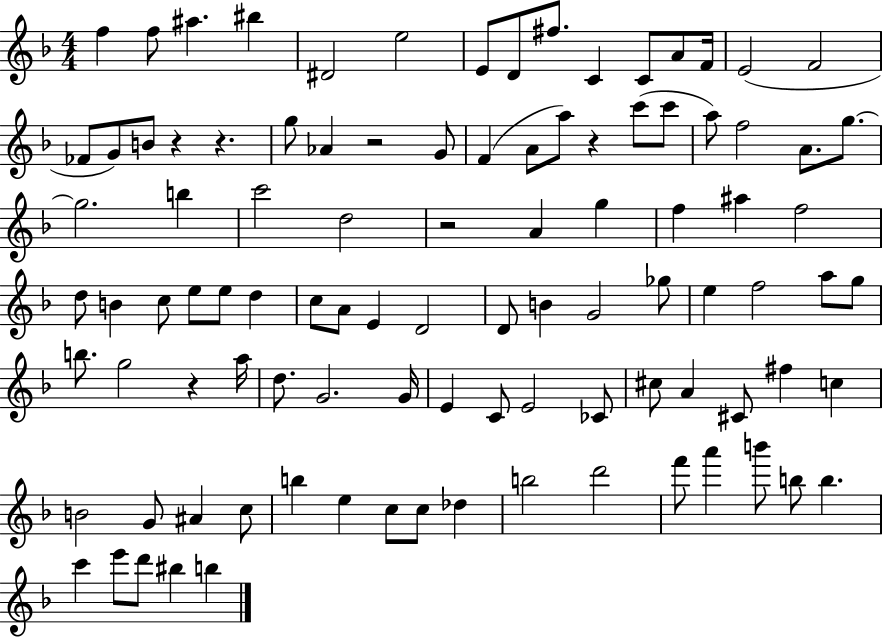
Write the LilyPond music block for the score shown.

{
  \clef treble
  \numericTimeSignature
  \time 4/4
  \key f \major
  f''4 f''8 ais''4. bis''4 | dis'2 e''2 | e'8 d'8 fis''8. c'4 c'8 a'8 f'16 | e'2( f'2 | \break fes'8 g'8) b'8 r4 r4. | g''8 aes'4 r2 g'8 | f'4( a'8 a''8) r4 c'''8( c'''8 | a''8) f''2 a'8. g''8.~ | \break g''2. b''4 | c'''2 d''2 | r2 a'4 g''4 | f''4 ais''4 f''2 | \break d''8 b'4 c''8 e''8 e''8 d''4 | c''8 a'8 e'4 d'2 | d'8 b'4 g'2 ges''8 | e''4 f''2 a''8 g''8 | \break b''8. g''2 r4 a''16 | d''8. g'2. g'16 | e'4 c'8 e'2 ces'8 | cis''8 a'4 cis'8 fis''4 c''4 | \break b'2 g'8 ais'4 c''8 | b''4 e''4 c''8 c''8 des''4 | b''2 d'''2 | f'''8 a'''4 b'''8 b''8 b''4. | \break c'''4 e'''8 d'''8 bis''4 b''4 | \bar "|."
}